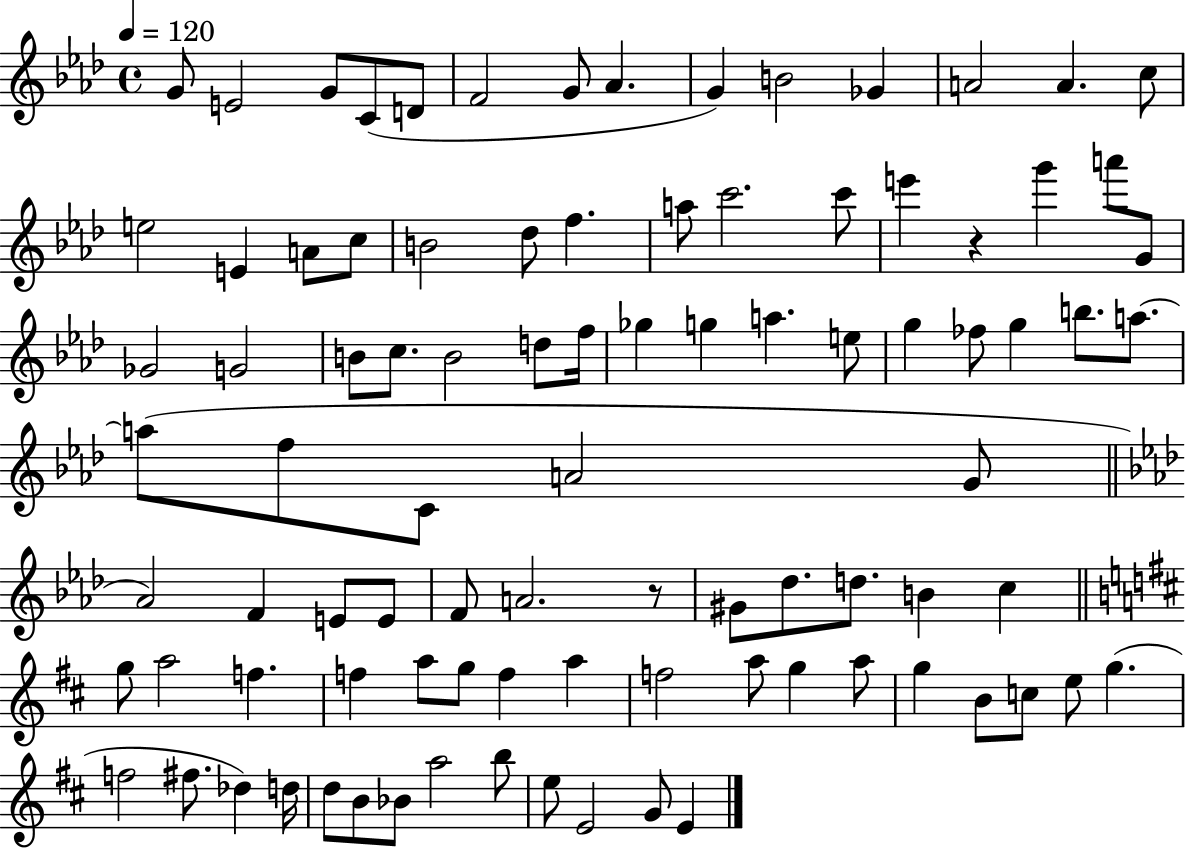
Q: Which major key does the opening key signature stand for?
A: Ab major